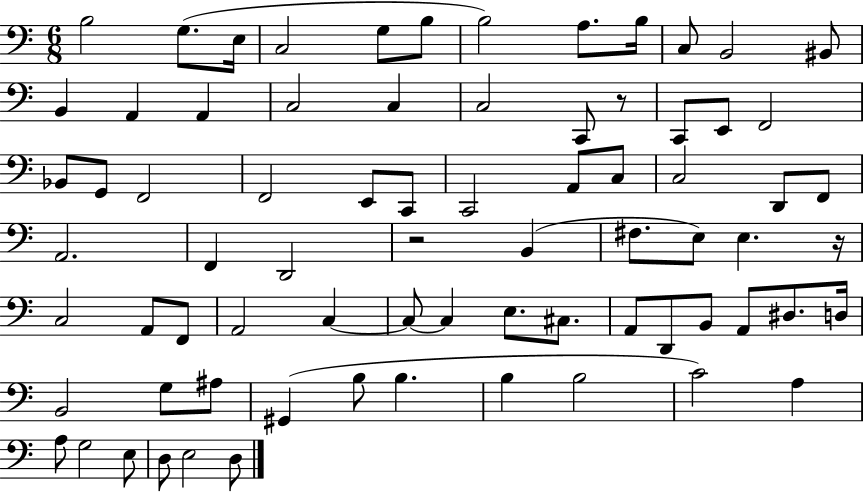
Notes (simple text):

B3/h G3/e. E3/s C3/h G3/e B3/e B3/h A3/e. B3/s C3/e B2/h B#2/e B2/q A2/q A2/q C3/h C3/q C3/h C2/e R/e C2/e E2/e F2/h Bb2/e G2/e F2/h F2/h E2/e C2/e C2/h A2/e C3/e C3/h D2/e F2/e A2/h. F2/q D2/h R/h B2/q F#3/e. E3/e E3/q. R/s C3/h A2/e F2/e A2/h C3/q C3/e C3/q E3/e. C#3/e. A2/e D2/e B2/e A2/e D#3/e. D3/s B2/h G3/e A#3/e G#2/q B3/e B3/q. B3/q B3/h C4/h A3/q A3/e G3/h E3/e D3/e E3/h D3/e